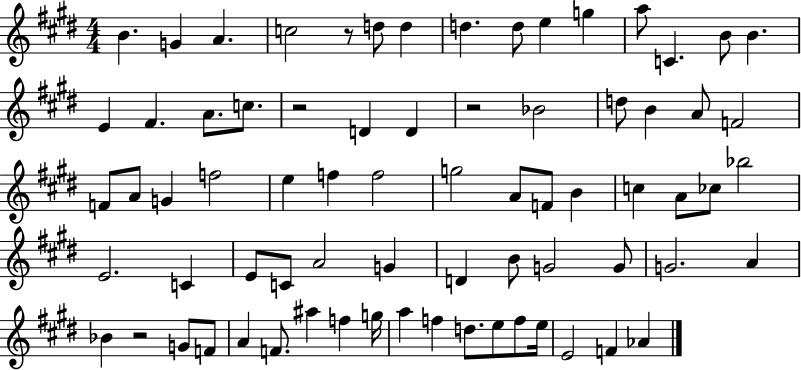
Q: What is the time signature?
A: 4/4